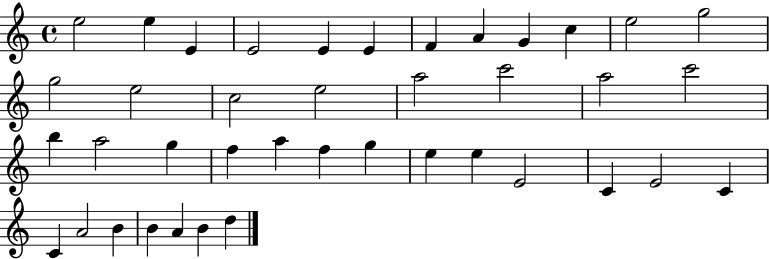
E5/h E5/q E4/q E4/h E4/q E4/q F4/q A4/q G4/q C5/q E5/h G5/h G5/h E5/h C5/h E5/h A5/h C6/h A5/h C6/h B5/q A5/h G5/q F5/q A5/q F5/q G5/q E5/q E5/q E4/h C4/q E4/h C4/q C4/q A4/h B4/q B4/q A4/q B4/q D5/q